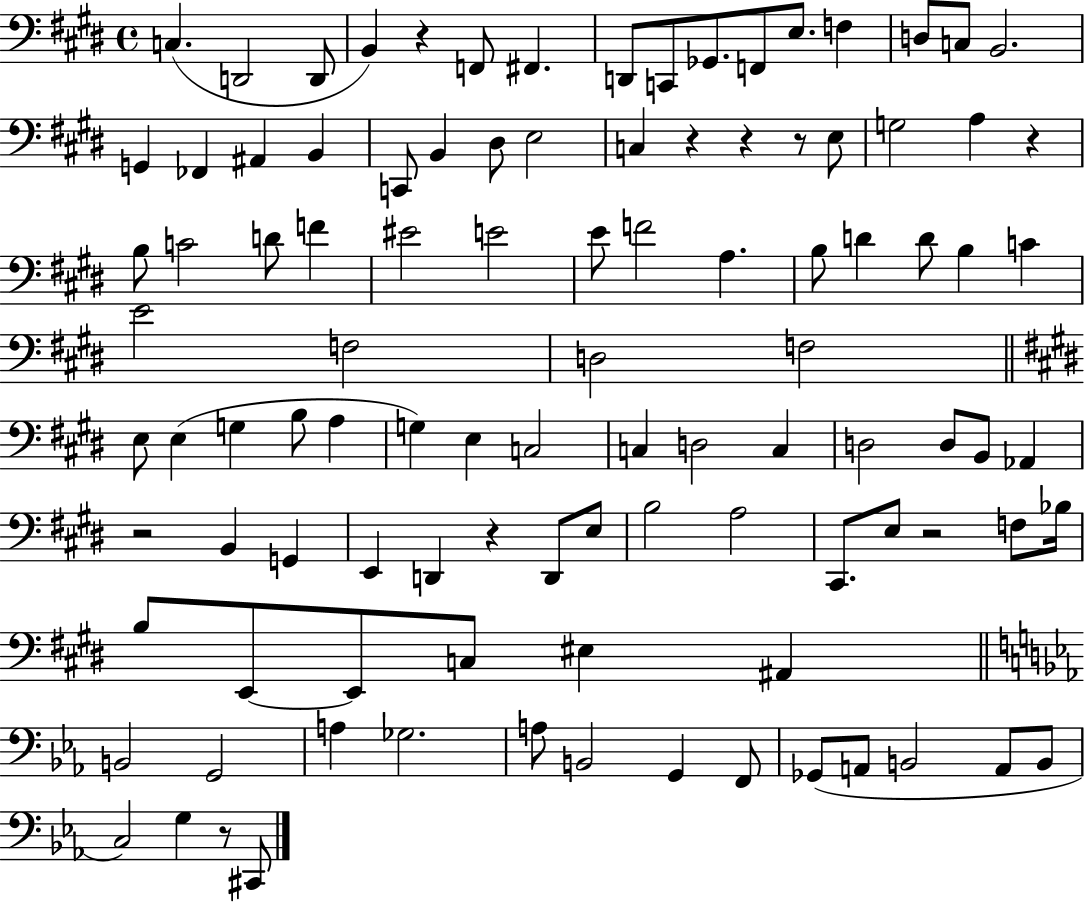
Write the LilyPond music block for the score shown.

{
  \clef bass
  \time 4/4
  \defaultTimeSignature
  \key e \major
  c4.( d,2 d,8 | b,4) r4 f,8 fis,4. | d,8 c,8 ges,8. f,8 e8. f4 | d8 c8 b,2. | \break g,4 fes,4 ais,4 b,4 | c,8 b,4 dis8 e2 | c4 r4 r4 r8 e8 | g2 a4 r4 | \break b8 c'2 d'8 f'4 | eis'2 e'2 | e'8 f'2 a4. | b8 d'4 d'8 b4 c'4 | \break e'2 f2 | d2 f2 | \bar "||" \break \key e \major e8 e4( g4 b8 a4 | g4) e4 c2 | c4 d2 c4 | d2 d8 b,8 aes,4 | \break r2 b,4 g,4 | e,4 d,4 r4 d,8 e8 | b2 a2 | cis,8. e8 r2 f8 bes16 | \break b8 e,8~ e,8 c8 eis4 ais,4 | \bar "||" \break \key ees \major b,2 g,2 | a4 ges2. | a8 b,2 g,4 f,8 | ges,8( a,8 b,2 a,8 b,8 | \break c2) g4 r8 cis,8 | \bar "|."
}